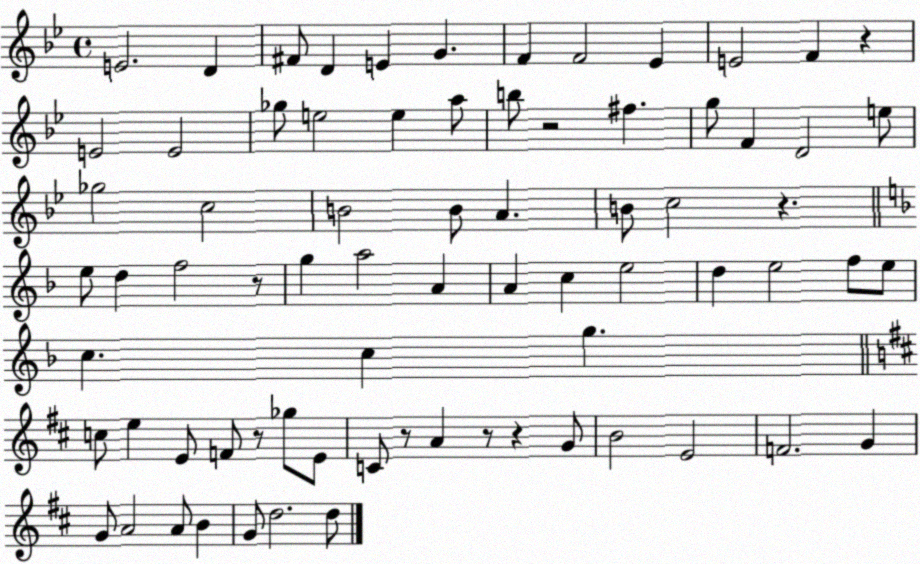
X:1
T:
M:C
L:1/8
K:Bb
=E6 D2 | ^F D2 =E2 G3 | F2 F4 E2 | =E4 F2 z2 |
=E4 =E4 | _g =e4 =e2 a | =b z4 ^f3 | g F2 D4 =e |
_g4 c4 | =B4 =B A3 | =B c4 z3 ||
K:F
e d2 f4 z | g2 a4 A2 | A2 c2 e4 | d2 e4 f e |
c3 c2 g3 ||
K:D
=c e2 E =F z _g E | =C z A2 z z2 G | B4 E4 | =F6 G2 |
G A4 A B2 | G d6 d |]